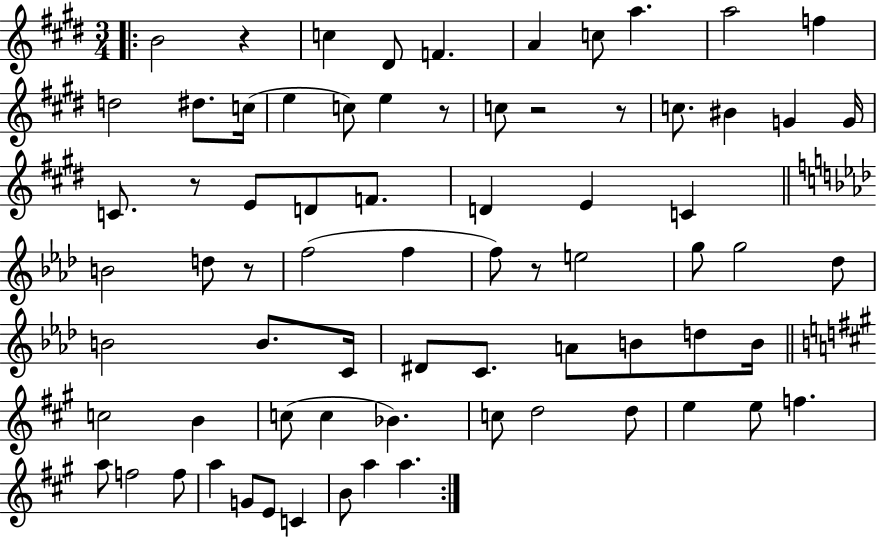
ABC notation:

X:1
T:
M:3/4
L:1/8
K:E
|: B4 z2 | =c2 D =F3 | A2 =c a3 | a4 =f2 |
=d4 ^d3/2 (=c/2 | e2 =c) e2 z | =c z4 z | =c3/2 ^B2 =G2 =G/2 |
=C3/2 z E =D =F3/2 | =D2 E2 =C2 ||
K:Ab
=B4 =d z | (f4 f2 | f) z =e4 | g g4 d |
=B4 =B3/2 C/2 | ^D C3/2 =A =B =d =B/2 ||
K:A
=c4 B2 | (=c =c2 _B3) | =c d4 d | e2 e =f3 |
a =f4 =f | a2 =G E =C2 | B a2 a3 :|